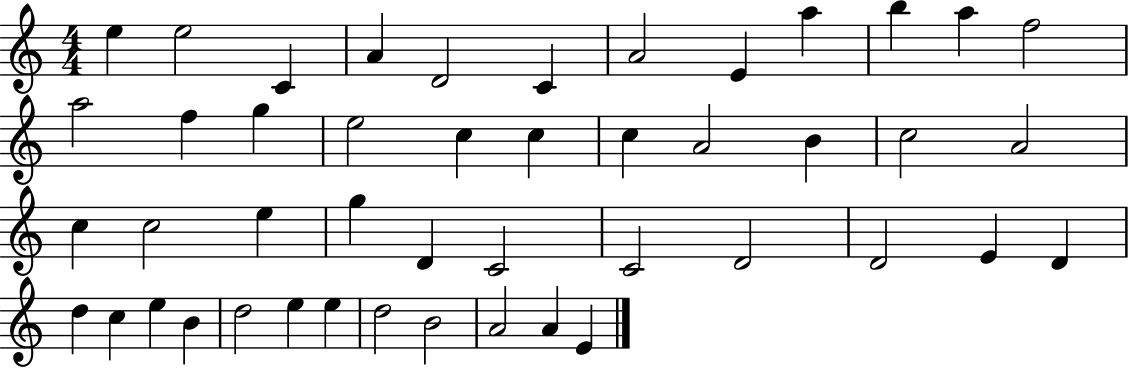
E5/q E5/h C4/q A4/q D4/h C4/q A4/h E4/q A5/q B5/q A5/q F5/h A5/h F5/q G5/q E5/h C5/q C5/q C5/q A4/h B4/q C5/h A4/h C5/q C5/h E5/q G5/q D4/q C4/h C4/h D4/h D4/h E4/q D4/q D5/q C5/q E5/q B4/q D5/h E5/q E5/q D5/h B4/h A4/h A4/q E4/q